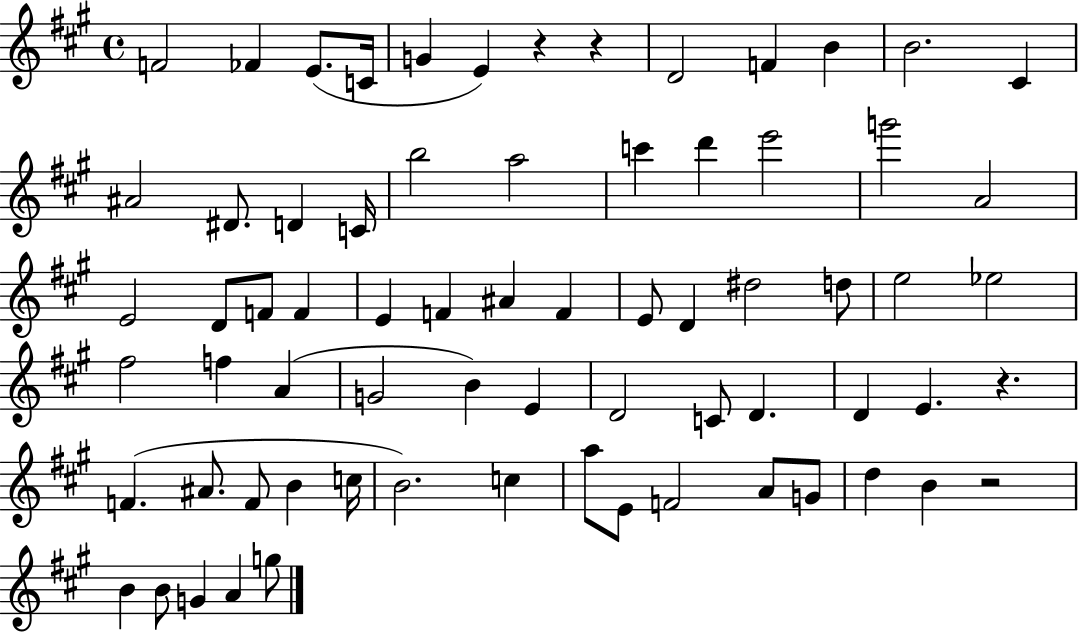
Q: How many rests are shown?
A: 4